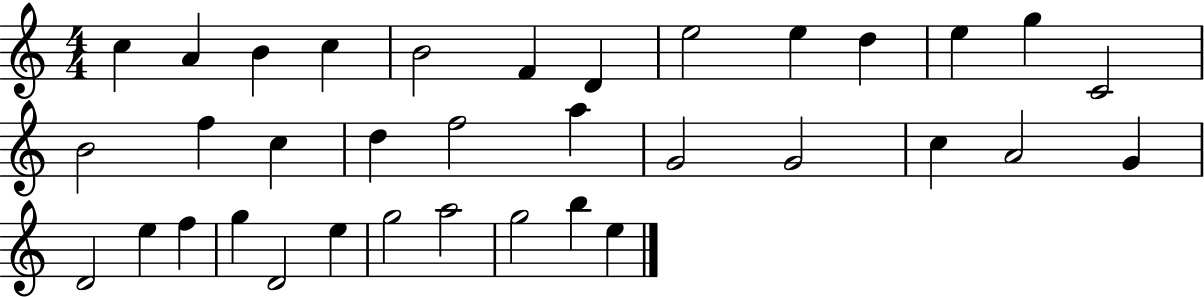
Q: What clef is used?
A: treble